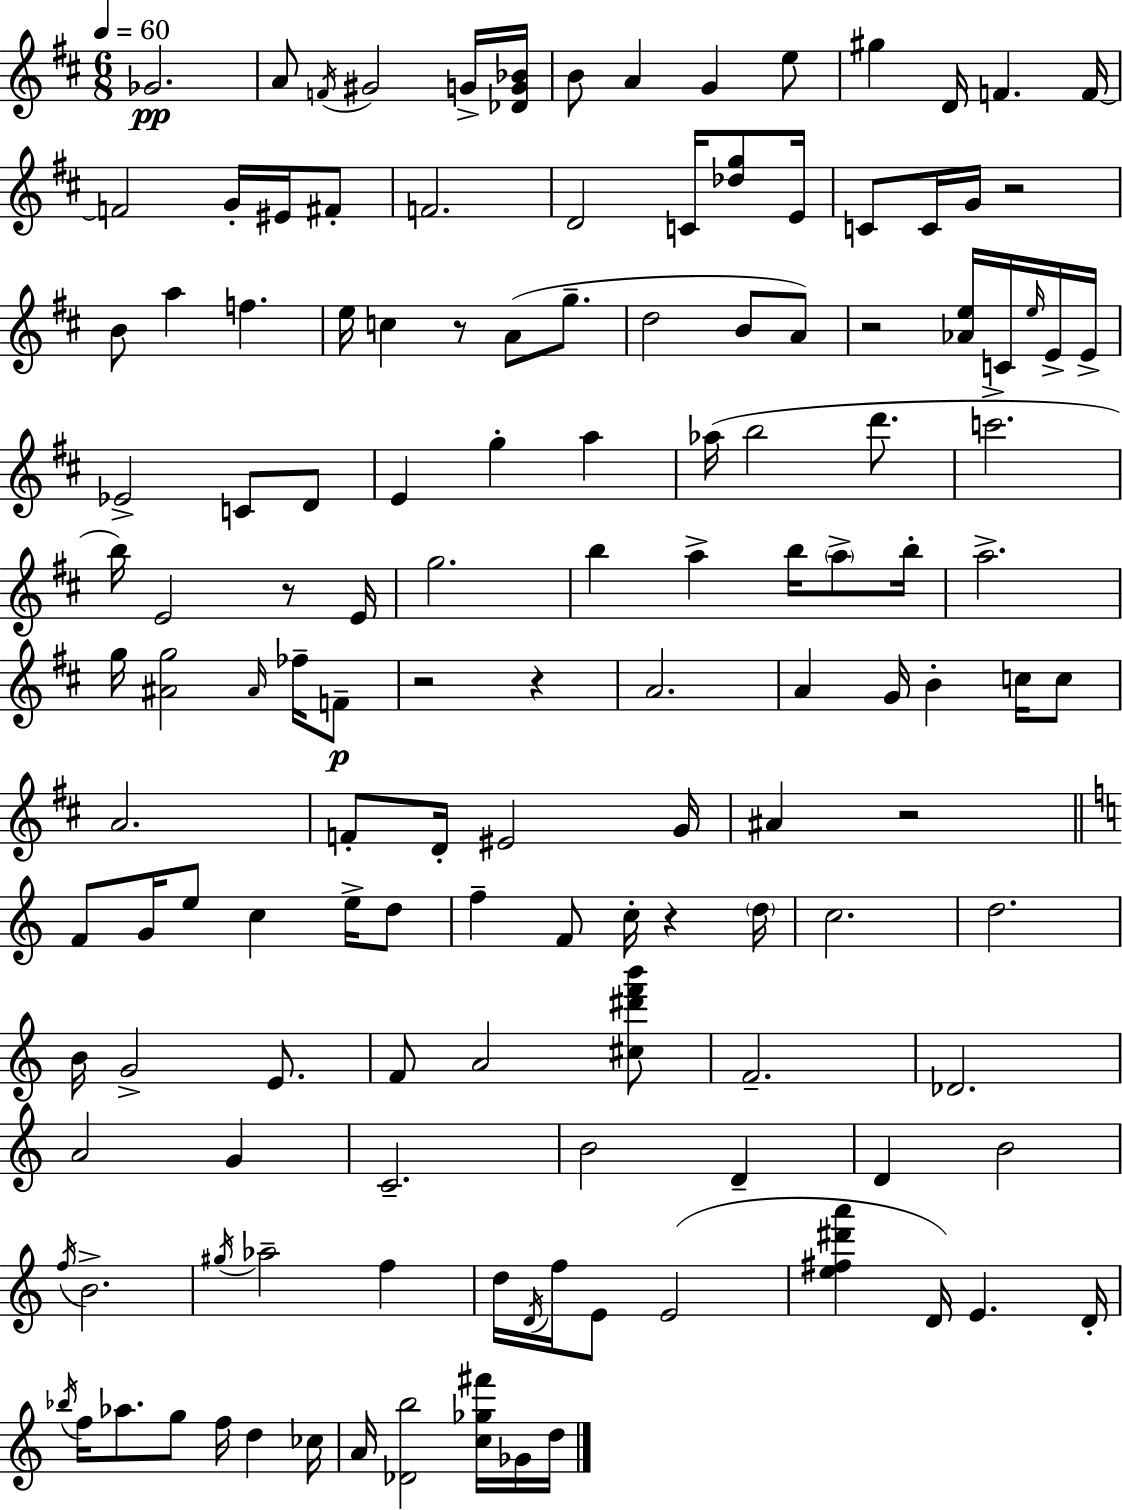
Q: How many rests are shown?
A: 8